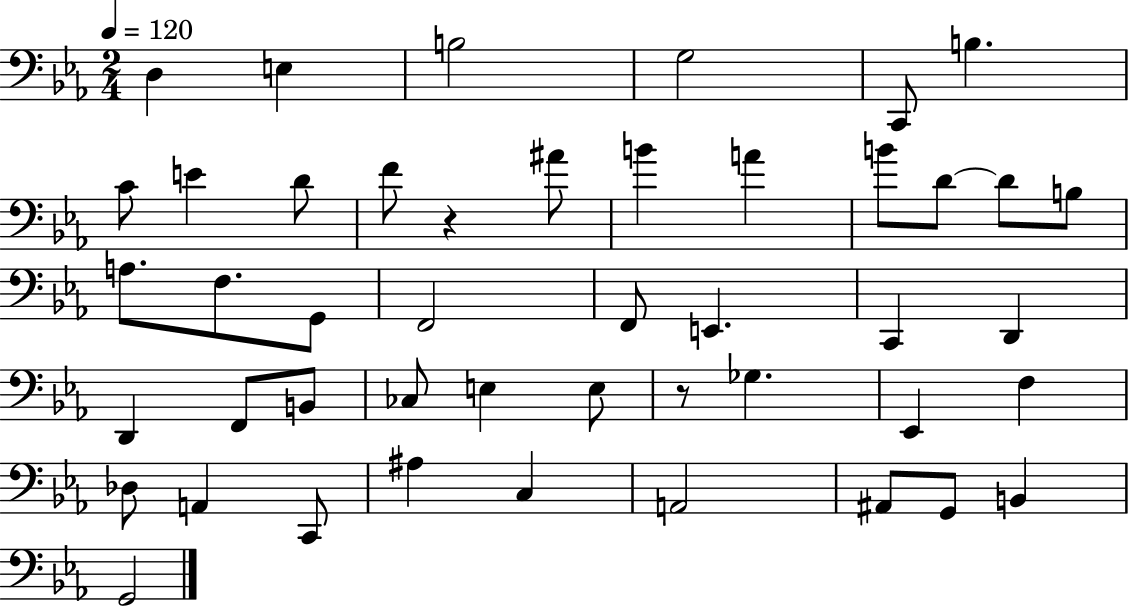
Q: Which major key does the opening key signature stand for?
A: Eb major